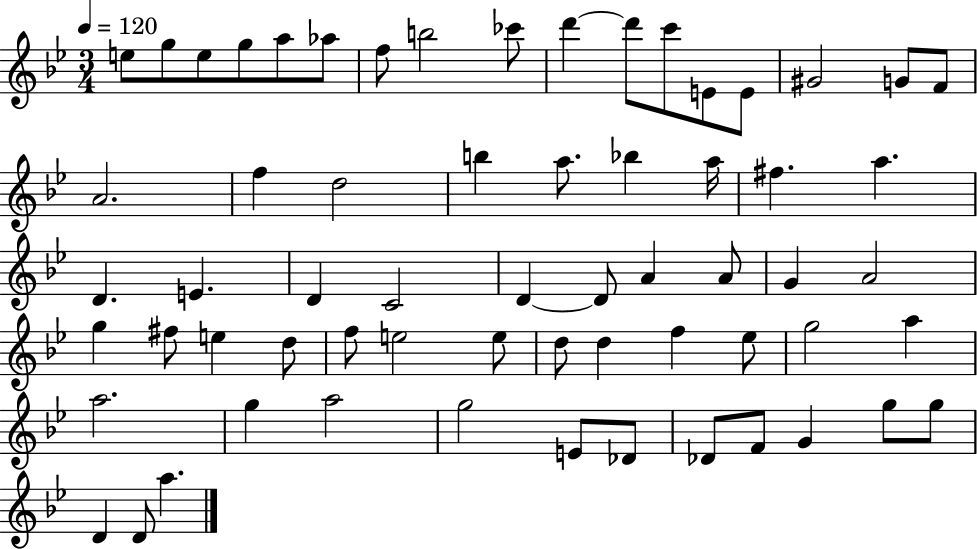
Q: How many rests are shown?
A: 0